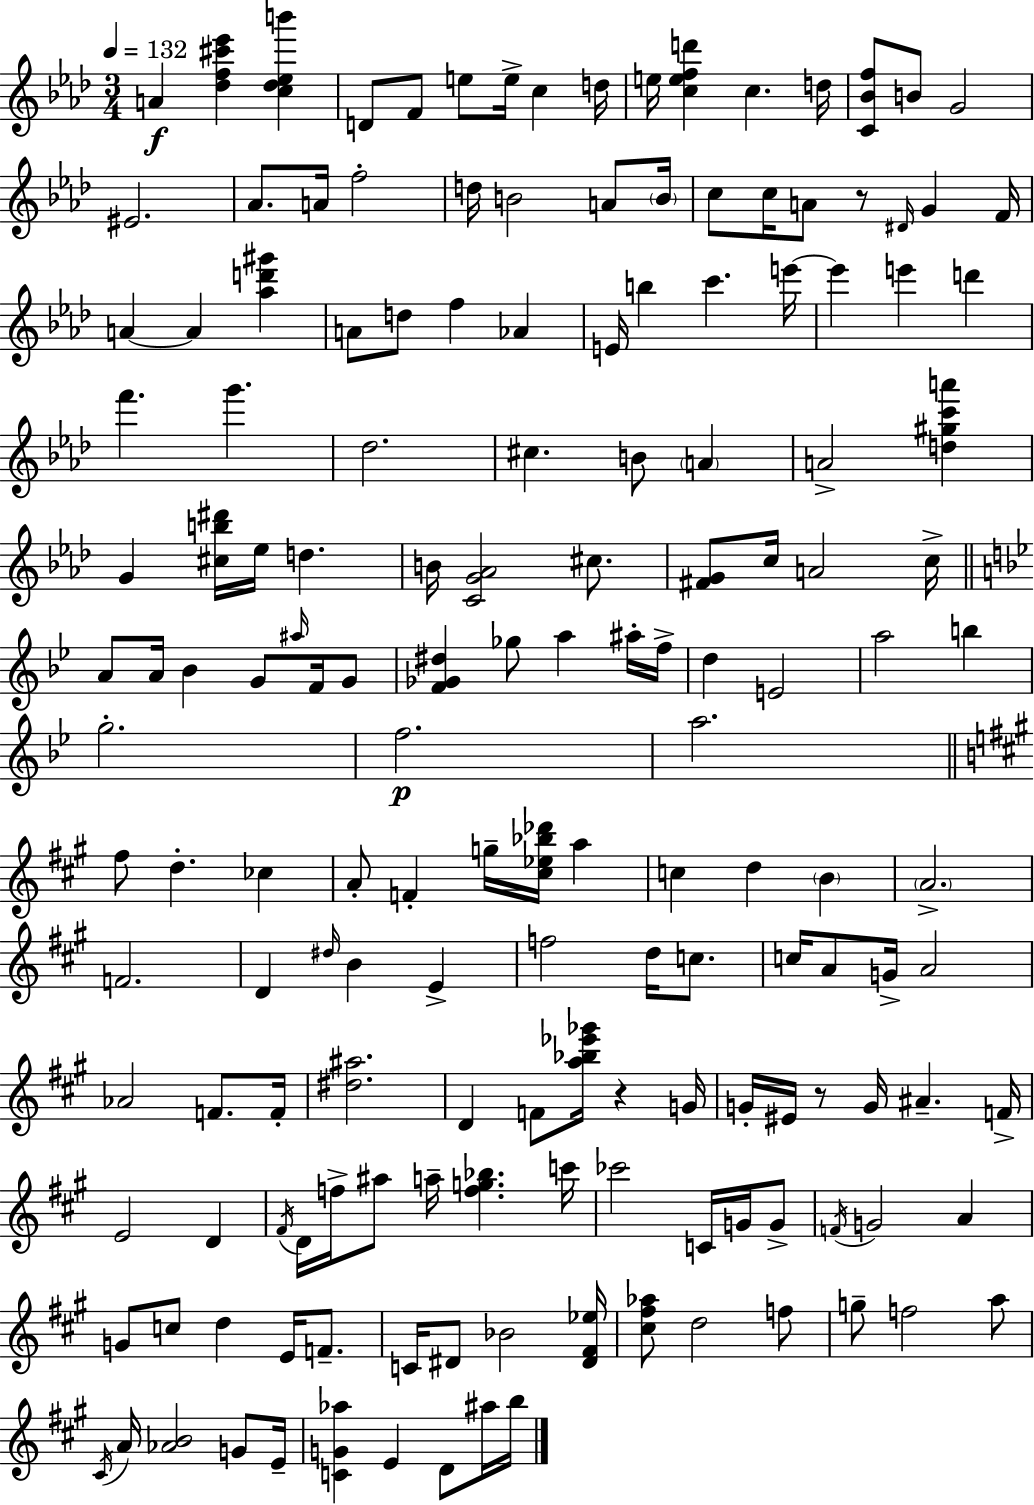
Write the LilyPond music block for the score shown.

{
  \clef treble
  \numericTimeSignature
  \time 3/4
  \key f \minor
  \tempo 4 = 132
  a'4\f <des'' f'' cis''' ees'''>4 <c'' des'' ees'' b'''>4 | d'8 f'8 e''8 e''16-> c''4 d''16 | e''16 <c'' e'' f'' d'''>4 c''4. d''16 | <c' bes' f''>8 b'8 g'2 | \break eis'2. | aes'8. a'16 f''2-. | d''16 b'2 a'8 \parenthesize b'16 | c''8 c''16 a'8 r8 \grace { dis'16 } g'4 f'16 | \break a'4~ a'4 <aes'' d''' gis'''>4 | a'8 d''8 f''4 aes'4 | e'16 b''4 c'''4. e'''16~ | e'''4 e'''4 d'''4 | \break f'''4. g'''4. | des''2. | cis''4. b'8 \parenthesize a'4 | a'2-> <d'' gis'' c''' a'''>4 | \break g'4 <cis'' b'' dis'''>16 ees''16 d''4. | b'16 <c' g' aes'>2 cis''8. | <fis' g'>8 c''16 a'2 c''16-> | \bar "||" \break \key g \minor a'8 a'16 bes'4 g'8 \grace { ais''16 } f'16 g'8 | <f' ges' dis''>4 ges''8 a''4 ais''16-. f''16-> | d''4 e'2 | a''2 b''4 | \break g''2.-. | f''2.\p | a''2. | \bar "||" \break \key a \major fis''8 d''4.-. ces''4 | a'8-. f'4-. g''16-- <cis'' ees'' bes'' des'''>16 a''4 | c''4 d''4 \parenthesize b'4 | \parenthesize a'2.-> | \break f'2. | d'4 \grace { dis''16 } b'4 e'4-> | f''2 d''16 c''8. | c''16 a'8 g'16-> a'2 | \break aes'2 f'8. f'16-. | <dis'' ais''>2. | d'4 f'8 <a'' bes'' ees''' ges'''>16 r4 g'16 | g'16-. eis'16 r8 g'16 ais'4.-- f'16-> | \break e'2 d'4 | \acciaccatura { fis'16 } d'16 f''16-> ais''8 a''16-- <f'' g'' bes''>4. c'''16 | ces'''2 c'16 g'16 g'8-> | \acciaccatura { f'16 } g'2 a'4 | \break g'8 c''8 d''4 e'16 f'8.-- | c'16 dis'8 bes'2 <dis' fis' ees''>16 | <cis'' fis'' aes''>8 d''2 f''8 | g''8-- f''2 a''8 | \break \acciaccatura { cis'16 } a'16 <aes' b'>2 g'8 e'16-- | <c' g' aes''>4 e'4 d'8 ais''16 b''16 | \bar "|."
}